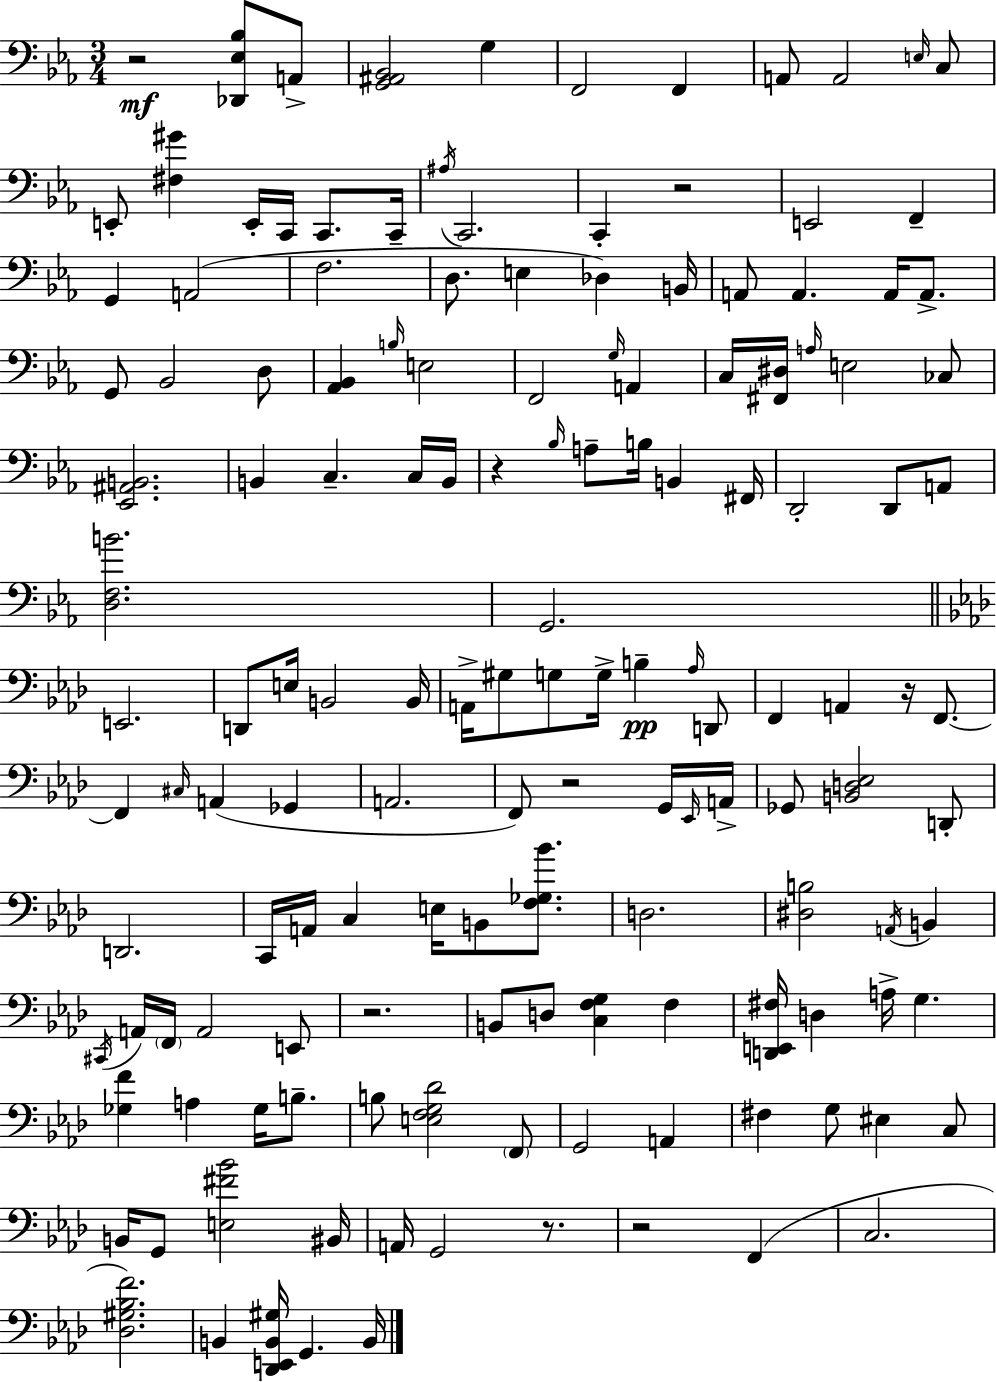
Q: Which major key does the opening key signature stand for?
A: Eb major